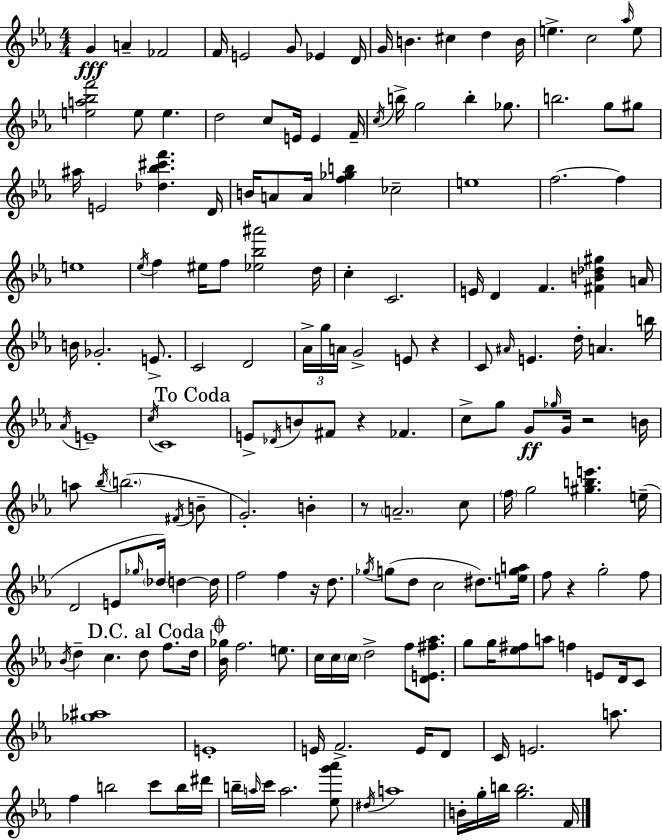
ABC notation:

X:1
T:
M:4/4
L:1/8
K:Cm
!fff!G2 !tenuto!=A2 _F4 | F/2 =E4 G _E2 D/2 | G/2 =B3 ^c2 d2 =B/2 | !accent!=e3 c4 {a/2} =e |
[=e=abf']4 =e =e3 | d4 c =E/2 =E2 !tenuto!F/2 | {/c/2} !accent!=b/2 g4 .=b2 _g3/2 | =b6 g ^g |
^a/2 =E4 [_db^c'f']3 =D/2 | =B/2 =A =A/2 [f_g=b]2 !tenuto!_c4 | =e8 | f6- f2 |
=e8 | {/e/2} f2 ^e/2 f [_eb^a']4 d/2 | .c2 C6 | =E/2 D2 F3 [^F=B_d^g]2 =A/2 |
=B/2 ._G6 !accent!=E3/2 | C4 D4 | (3!accent!A/2 g/2 =A/2 !accent!G4 =E z2 | C {^A/2} =E3 .d/2 =A3 =b/2 |
{/A/2} !tenuto!=E8 | {/c/2} C8 "^To Coda"| !accent!=E {/_D/2} =B ^F z2 _F3 | !accent!c g !ff!G {_g/2} =G/2 z4 =B/2 |
=a {/b/2} (=b6 {/^F/2} !tenuto!=B | .G6) .=B2 | z !tenuto!=A6 c | f/2 g4 [^g=b=e']3 (!tenuto!=e/2 |
D4 =E {_g/2} _d/2) =d2- =d/2 | f4 f2 z/2 d3/2 | {/_g/2} (=g d c4 ^d3/2) [=e=g=a]/2 | f z2 .g4 f |
{/B/2} !tenuto!d2 c3 d f3/2 d/2 "^D.C. al Coda"| !coda![B_g]/2 f6 =e3/2 | c/2 c/2 c/2 !accent!d4 f [D=E^fa]3/2 | g g/2 [e^f] =a =f2 =E D/2 C |
[_g^a]8 | .=E8 | =E/2 !accent!F6 =E/2 D | C/2 =E6 =a3/2 |
f2 =b4 c' =b/2 ^d'/2 | !tenuto!=b/2 {=a/2} c'/2 =a6 [eg'_a'] | {/^d/2} =a8 | .=B/2 .g/2 =b/2 [g=b]6 F/2 |]